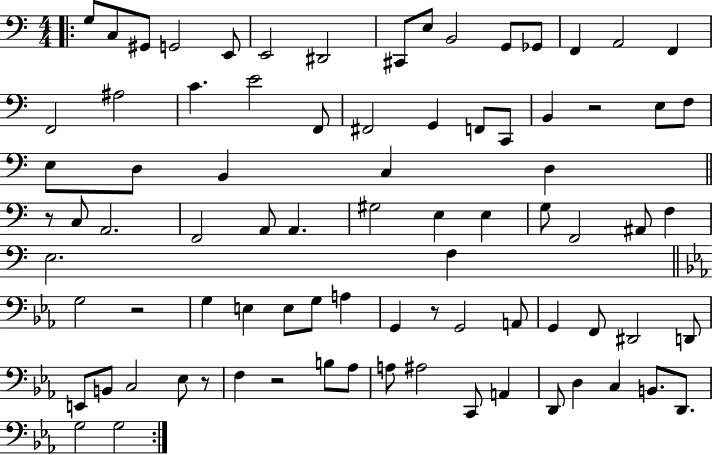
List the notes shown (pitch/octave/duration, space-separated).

G3/e C3/e G#2/e G2/h E2/e E2/h D#2/h C#2/e E3/e B2/h G2/e Gb2/e F2/q A2/h F2/q F2/h A#3/h C4/q. E4/h F2/e F#2/h G2/q F2/e C2/e B2/q R/h E3/e F3/e E3/e D3/e B2/q C3/q D3/q R/e C3/e A2/h. F2/h A2/e A2/q. G#3/h E3/q E3/q G3/e F2/h A#2/e F3/q E3/h. F3/q G3/h R/h G3/q E3/q E3/e G3/e A3/q G2/q R/e G2/h A2/e G2/q F2/e D#2/h D2/e E2/e B2/e C3/h Eb3/e R/e F3/q R/h B3/e Ab3/e A3/e A#3/h C2/e A2/q D2/e D3/q C3/q B2/e. D2/e. G3/h G3/h